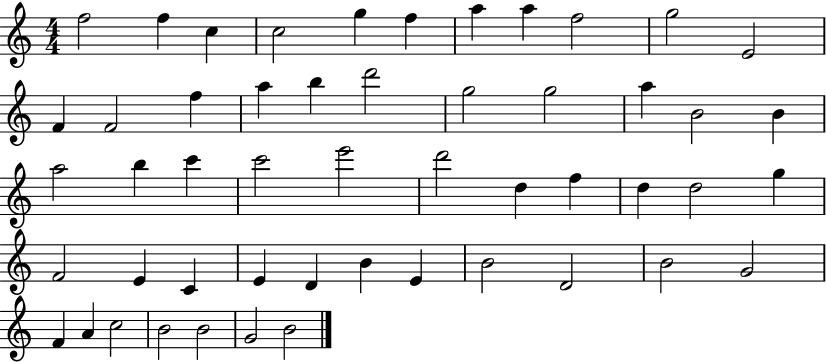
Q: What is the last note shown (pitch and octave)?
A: B4